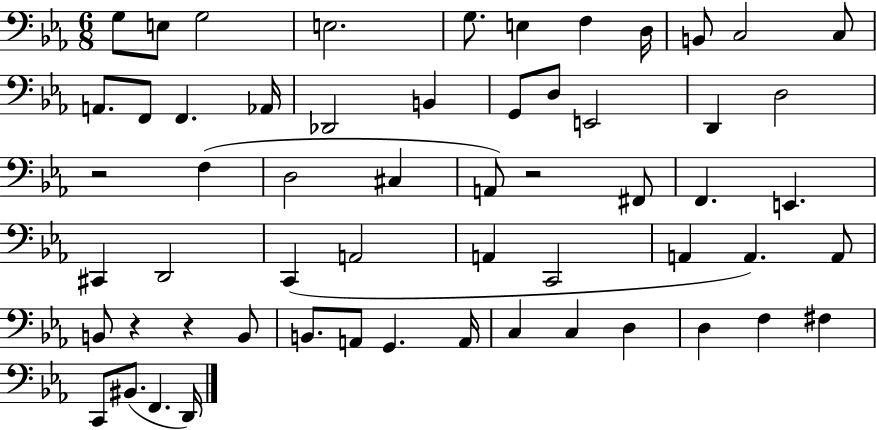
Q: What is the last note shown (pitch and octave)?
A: D2